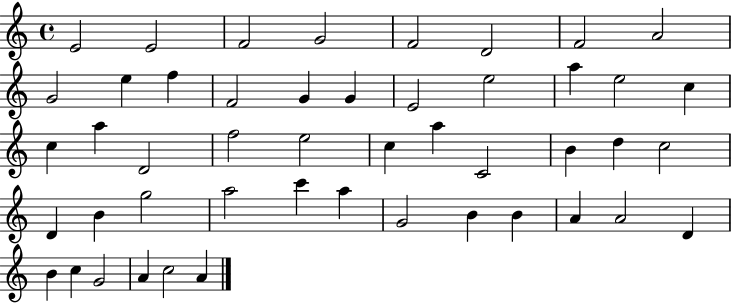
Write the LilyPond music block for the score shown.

{
  \clef treble
  \time 4/4
  \defaultTimeSignature
  \key c \major
  e'2 e'2 | f'2 g'2 | f'2 d'2 | f'2 a'2 | \break g'2 e''4 f''4 | f'2 g'4 g'4 | e'2 e''2 | a''4 e''2 c''4 | \break c''4 a''4 d'2 | f''2 e''2 | c''4 a''4 c'2 | b'4 d''4 c''2 | \break d'4 b'4 g''2 | a''2 c'''4 a''4 | g'2 b'4 b'4 | a'4 a'2 d'4 | \break b'4 c''4 g'2 | a'4 c''2 a'4 | \bar "|."
}